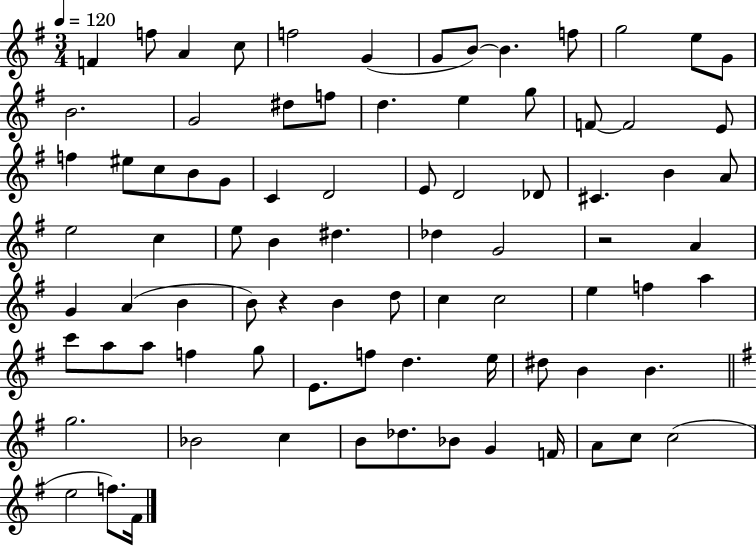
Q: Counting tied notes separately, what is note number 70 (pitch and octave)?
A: C5